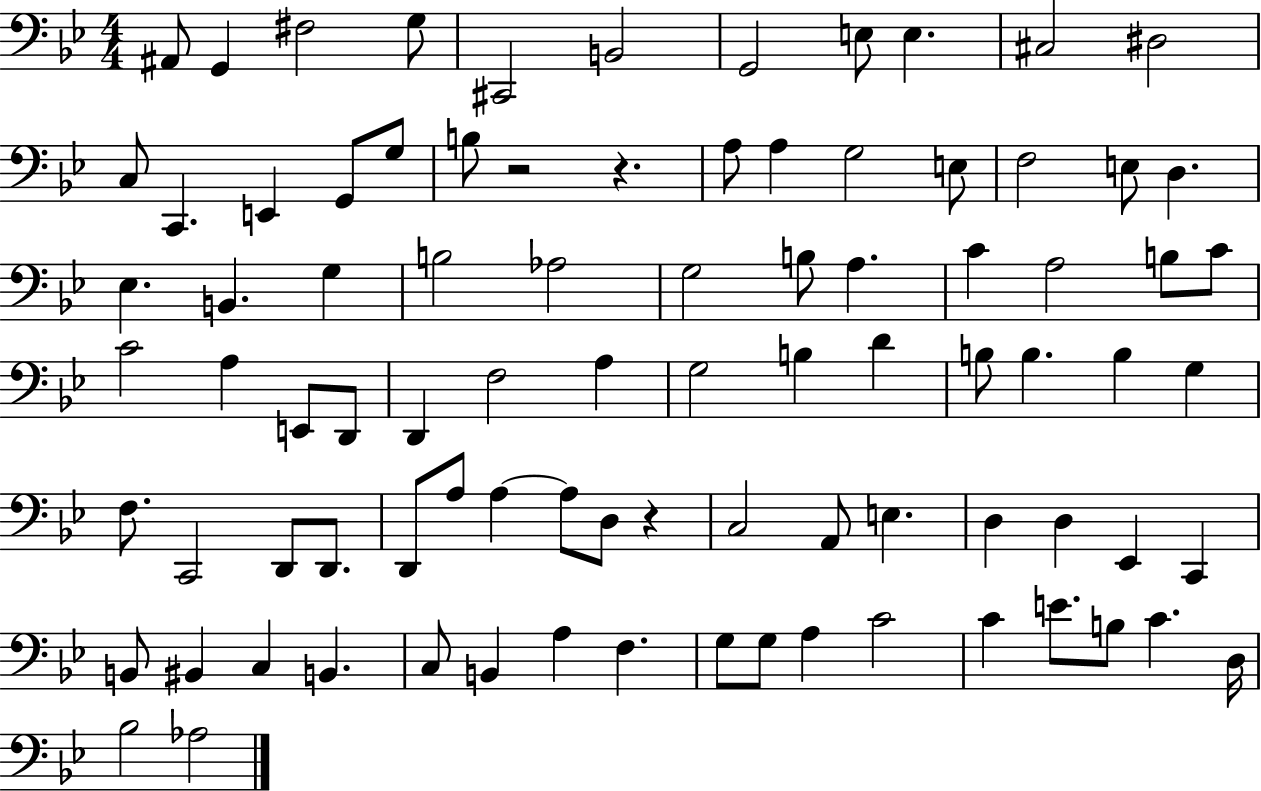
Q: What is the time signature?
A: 4/4